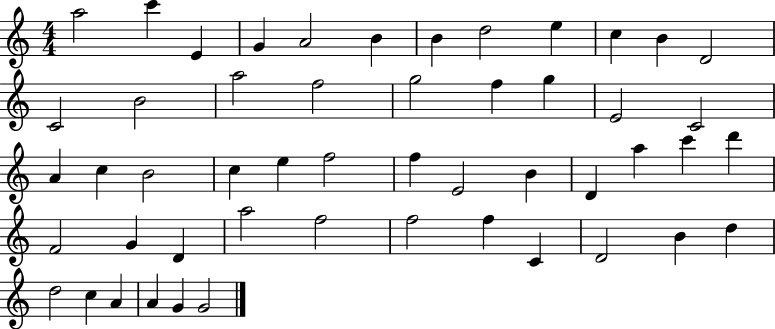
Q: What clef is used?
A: treble